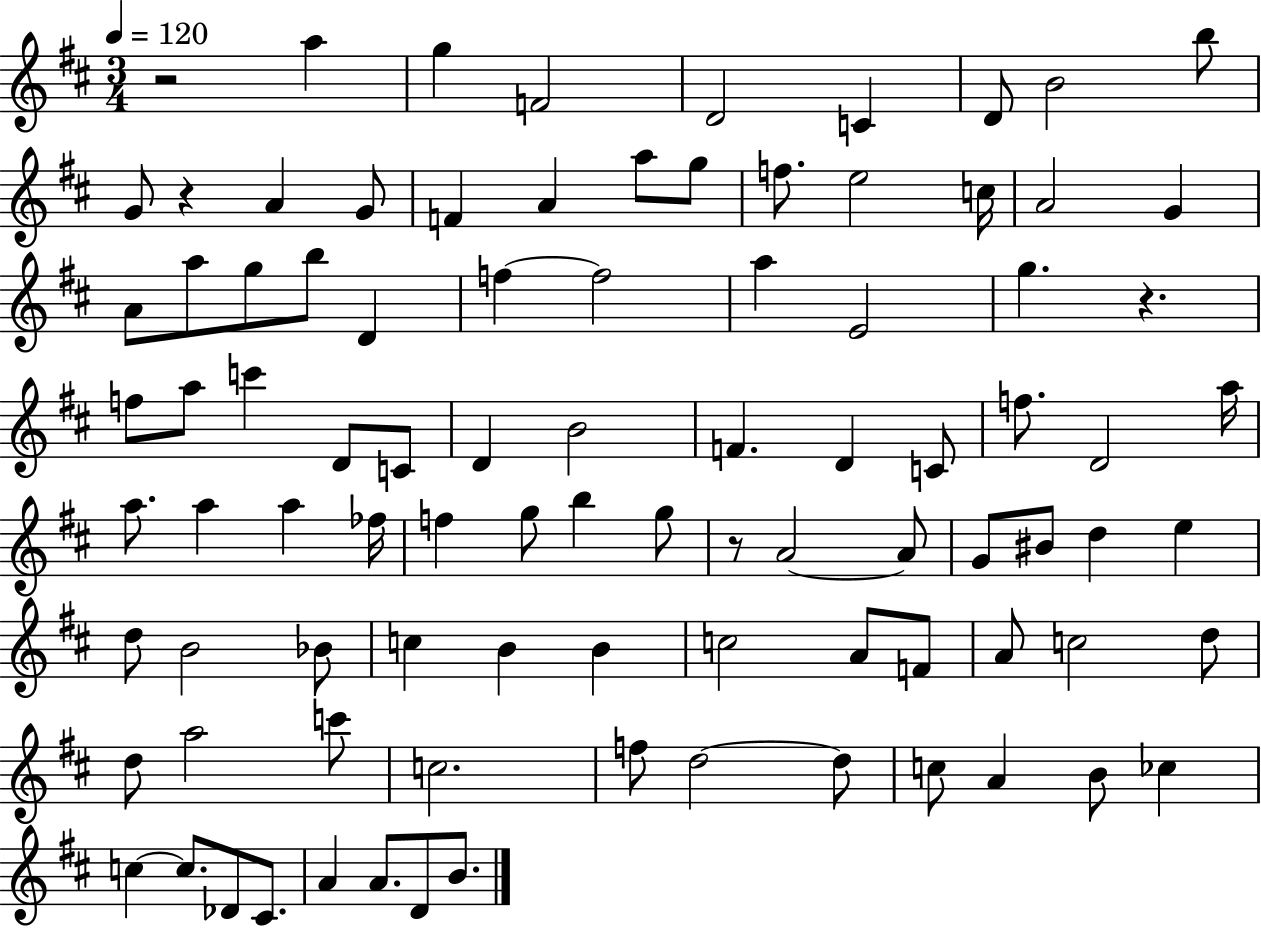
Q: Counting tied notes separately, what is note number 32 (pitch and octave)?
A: A5